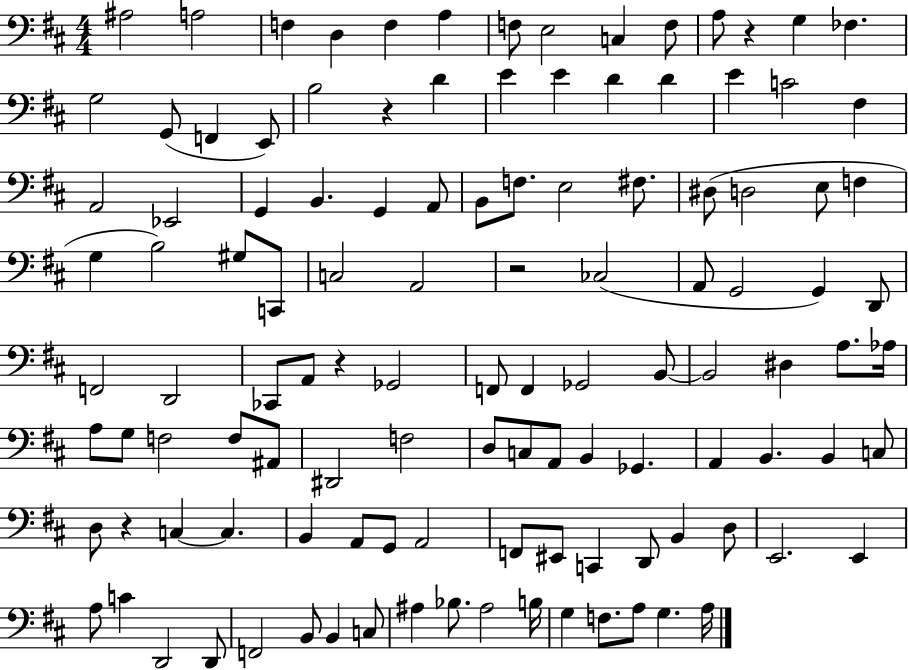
A#3/h A3/h F3/q D3/q F3/q A3/q F3/e E3/h C3/q F3/e A3/e R/q G3/q Fb3/q. G3/h G2/e F2/q E2/e B3/h R/q D4/q E4/q E4/q D4/q D4/q E4/q C4/h F#3/q A2/h Eb2/h G2/q B2/q. G2/q A2/e B2/e F3/e. E3/h F#3/e. D#3/e D3/h E3/e F3/q G3/q B3/h G#3/e C2/e C3/h A2/h R/h Cb3/h A2/e G2/h G2/q D2/e F2/h D2/h Cb2/e A2/e R/q Gb2/h F2/e F2/q Gb2/h B2/e B2/h D#3/q A3/e. Ab3/s A3/e G3/e F3/h F3/e A#2/e D#2/h F3/h D3/e C3/e A2/e B2/q Gb2/q. A2/q B2/q. B2/q C3/e D3/e R/q C3/q C3/q. B2/q A2/e G2/e A2/h F2/e E#2/e C2/q D2/e B2/q D3/e E2/h. E2/q A3/e C4/q D2/h D2/e F2/h B2/e B2/q C3/e A#3/q Bb3/e. A#3/h B3/s G3/q F3/e. A3/e G3/q. A3/s